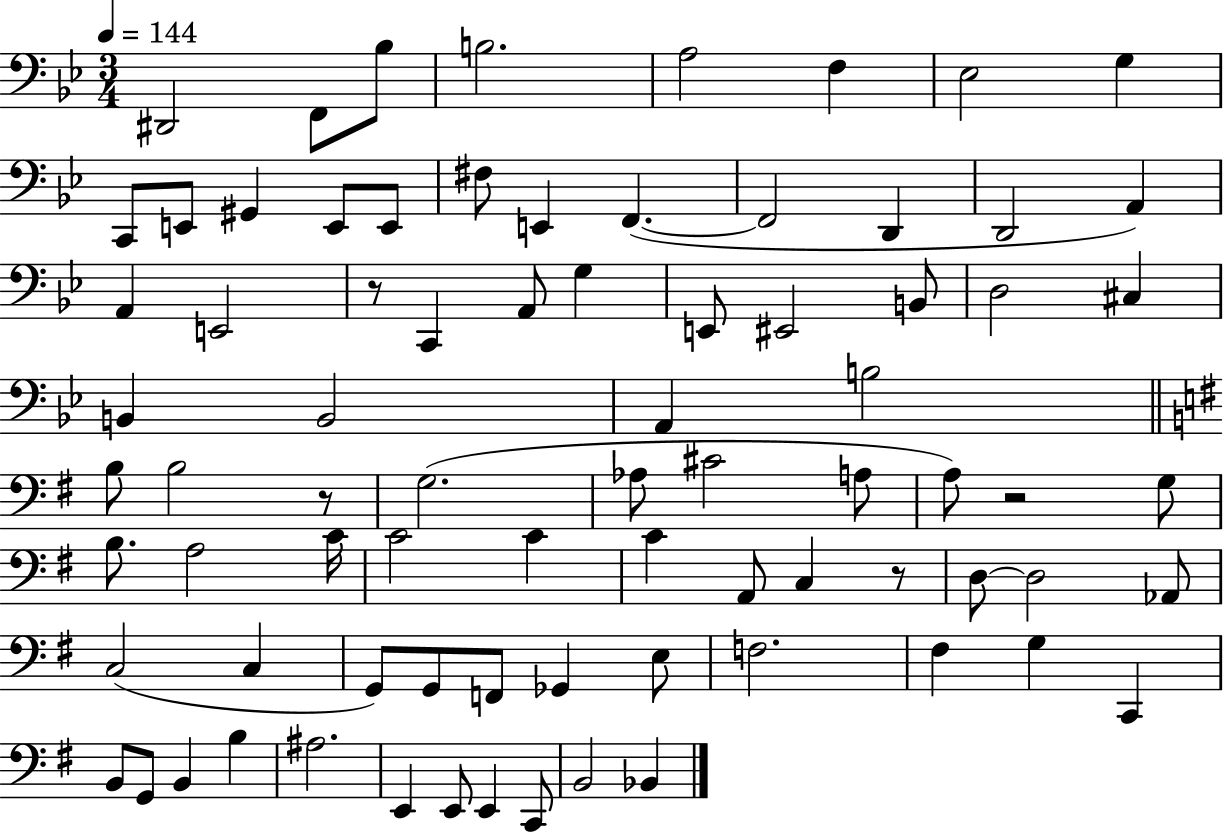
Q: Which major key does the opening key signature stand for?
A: Bb major